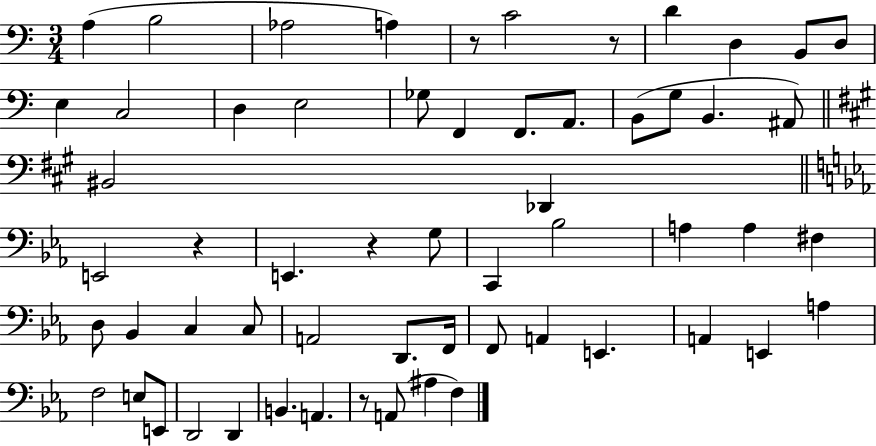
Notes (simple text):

A3/q B3/h Ab3/h A3/q R/e C4/h R/e D4/q D3/q B2/e D3/e E3/q C3/h D3/q E3/h Gb3/e F2/q F2/e. A2/e. B2/e G3/e B2/q. A#2/e B#2/h Db2/q E2/h R/q E2/q. R/q G3/e C2/q Bb3/h A3/q A3/q F#3/q D3/e Bb2/q C3/q C3/e A2/h D2/e. F2/s F2/e A2/q E2/q. A2/q E2/q A3/q F3/h E3/e E2/e D2/h D2/q B2/q. A2/q. R/e A2/e A#3/q F3/q